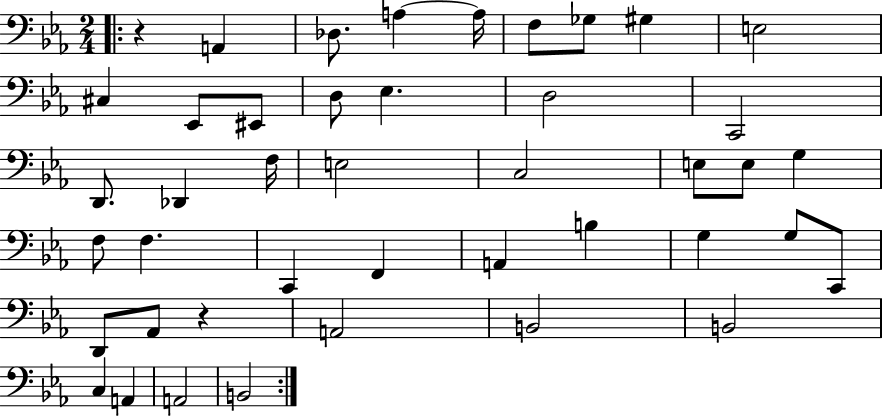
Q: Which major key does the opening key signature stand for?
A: Eb major